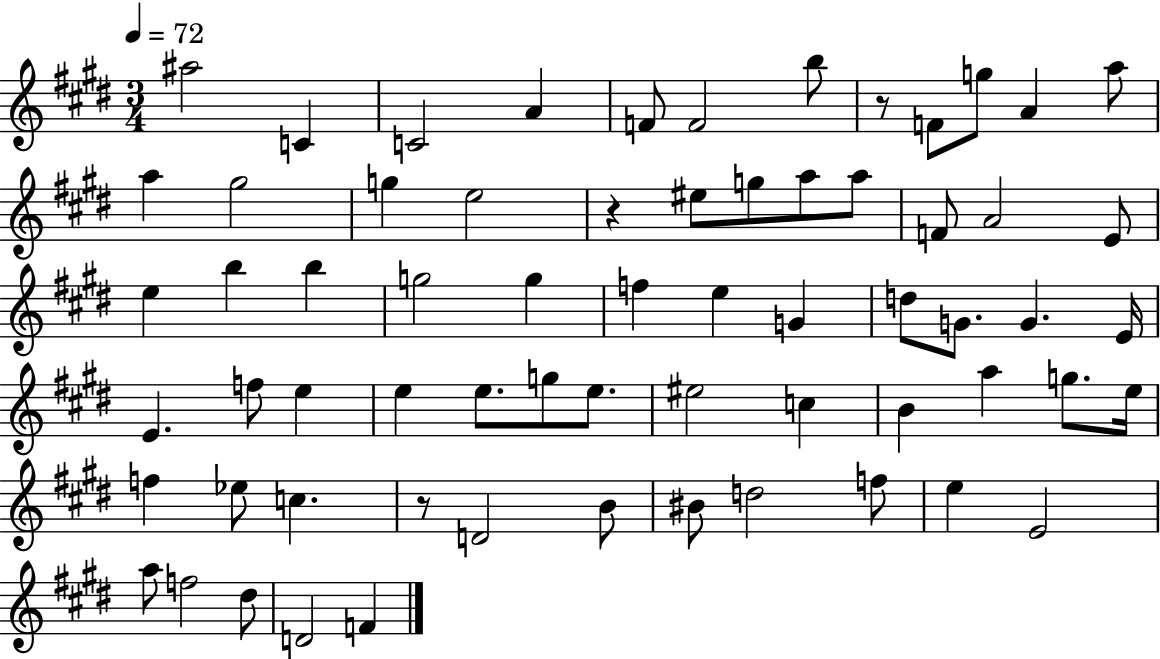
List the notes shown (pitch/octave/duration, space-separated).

A#5/h C4/q C4/h A4/q F4/e F4/h B5/e R/e F4/e G5/e A4/q A5/e A5/q G#5/h G5/q E5/h R/q E#5/e G5/e A5/e A5/e F4/e A4/h E4/e E5/q B5/q B5/q G5/h G5/q F5/q E5/q G4/q D5/e G4/e. G4/q. E4/s E4/q. F5/e E5/q E5/q E5/e. G5/e E5/e. E#5/h C5/q B4/q A5/q G5/e. E5/s F5/q Eb5/e C5/q. R/e D4/h B4/e B#4/e D5/h F5/e E5/q E4/h A5/e F5/h D#5/e D4/h F4/q